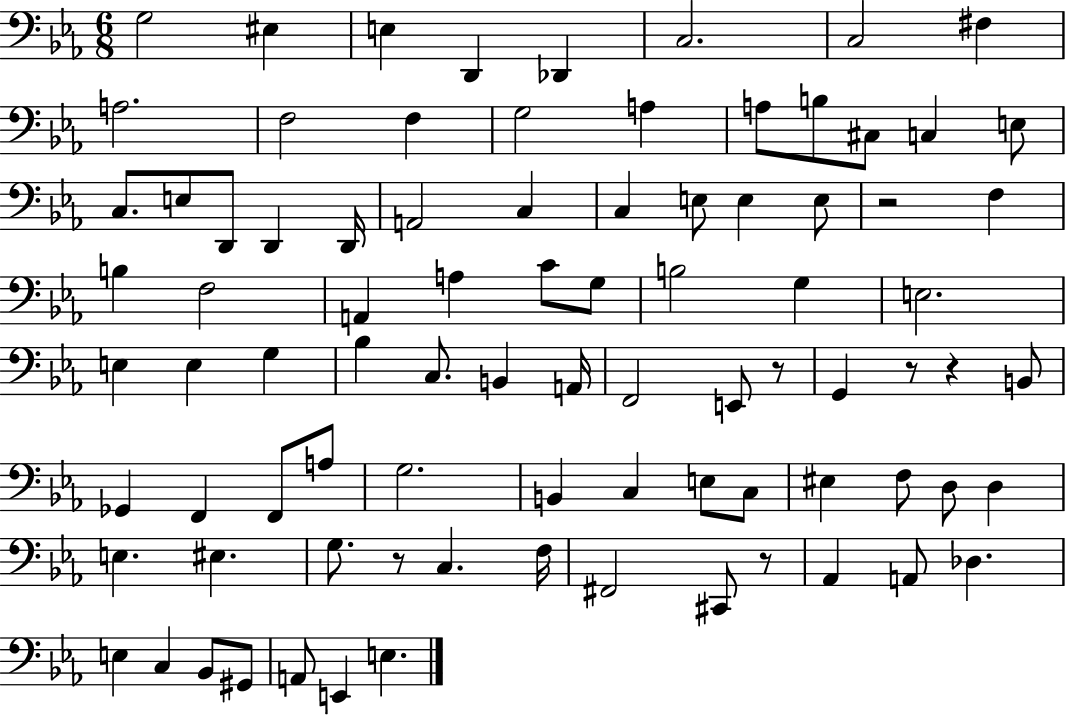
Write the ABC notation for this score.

X:1
T:
M:6/8
L:1/8
K:Eb clef=bass
G,4 ^E,2 | =E,2 D,,2 _D,,2 | C,6 | C,4 ^F,2 |
=A,6 | F,4 F,2 | G,4 =A,2 | =A, =B, ^C, =C,2 =E, |
C,3/2 =E, D,, D,,2 D,,/2 | =A,,4 C,2 | C,2 =E, =E,2 =E, | z4 F,2 |
=B,2 F,4 | =A,,2 =A,2 C G, | =B,4 G,2 | =E,6 |
=E,2 =E,2 G,2 | B,2 C,3/2 =B,,2 =A,,/2 | F,,4 =E,, z | G,,2 z z2 =B,, |
_G,,2 F,,2 F,, =A, | G,6 | =B,,2 C,2 =E, C, | ^E,2 F, D, D,2 |
=E,3 ^E,3 | G,3/2 z C,3 F,/2 | ^F,,4 ^C,, z | A,,2 =A,, _D,3 |
=E,2 C,2 B,, ^G,, | =A,, =E,,2 =E,3 |]